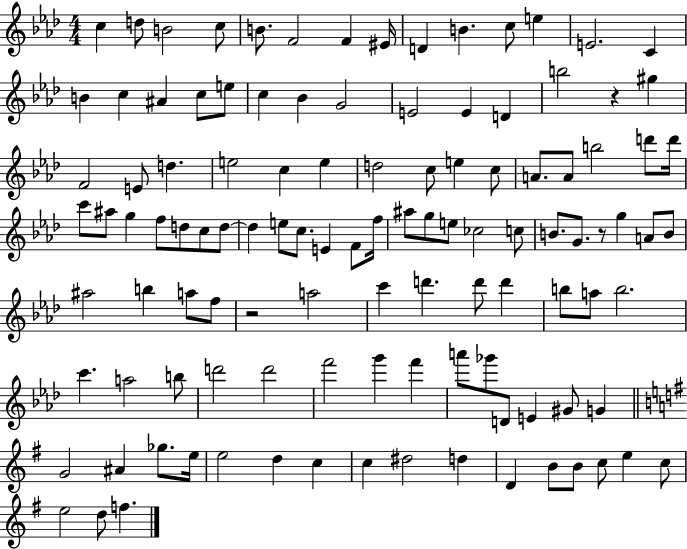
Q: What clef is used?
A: treble